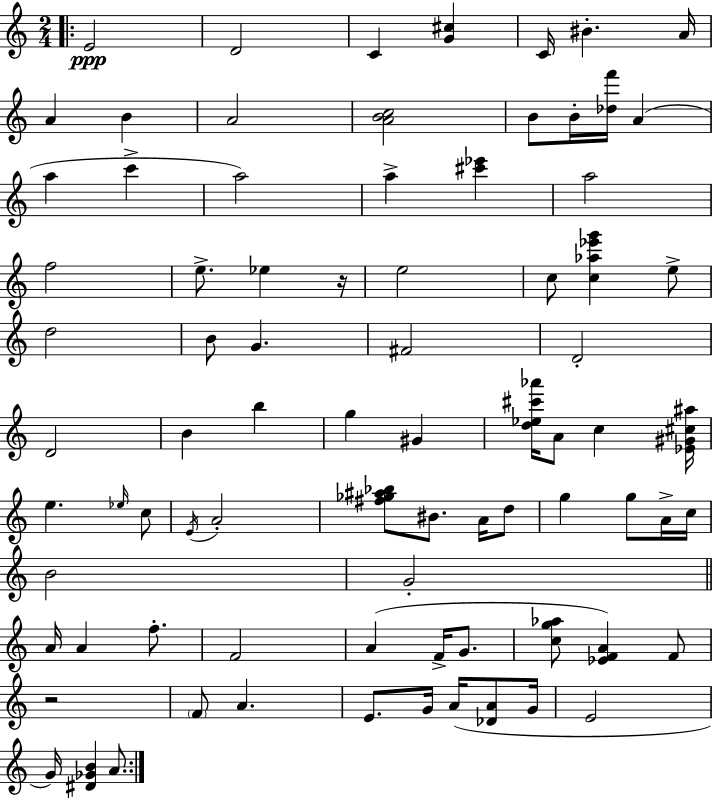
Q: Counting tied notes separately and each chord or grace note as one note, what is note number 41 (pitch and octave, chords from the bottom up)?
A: C5